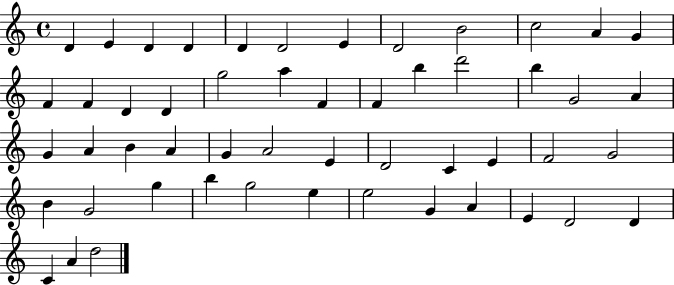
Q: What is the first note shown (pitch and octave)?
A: D4